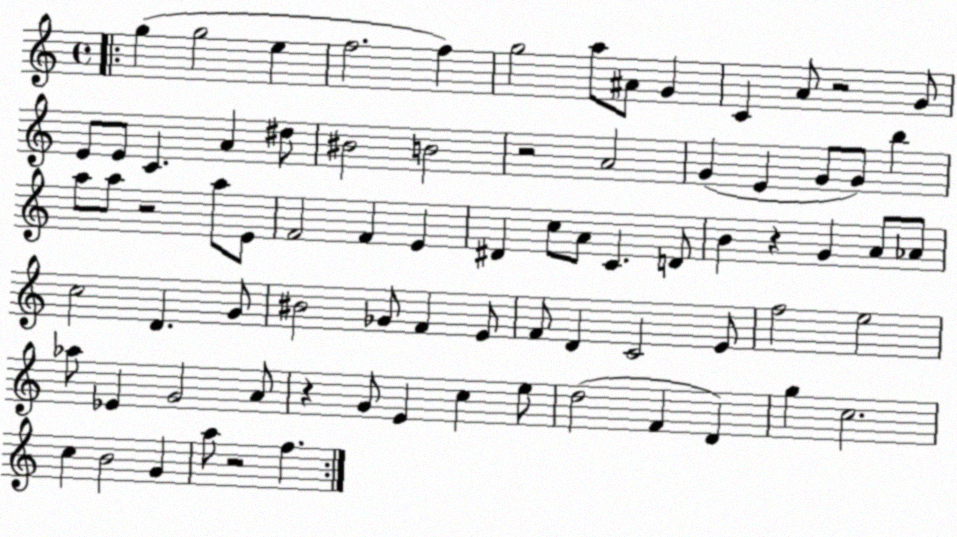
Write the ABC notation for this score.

X:1
T:
M:C
L:1/8
K:C
|: (g2 g4 e2 | f6 f2) | g4 a ^A G2 | C2 A z4 G |
E E C3 A2 ^d | ^B4 =B4 | z4 A4 | (G2 E2 G G) b2 |
a a z4 a E | F4 F2 E2 | ^D2 c A C3 =D | B2 z2 G2 A _A |
c4 D3 G | ^B4 _G F2 E | F D2 C4 E | f4 e4 |
_a _E2 G4 =A | z2 G E2 c2 e | (d4 F2 D2) | g2 c6 |
c2 B4 G2 | a z4 f3 :|